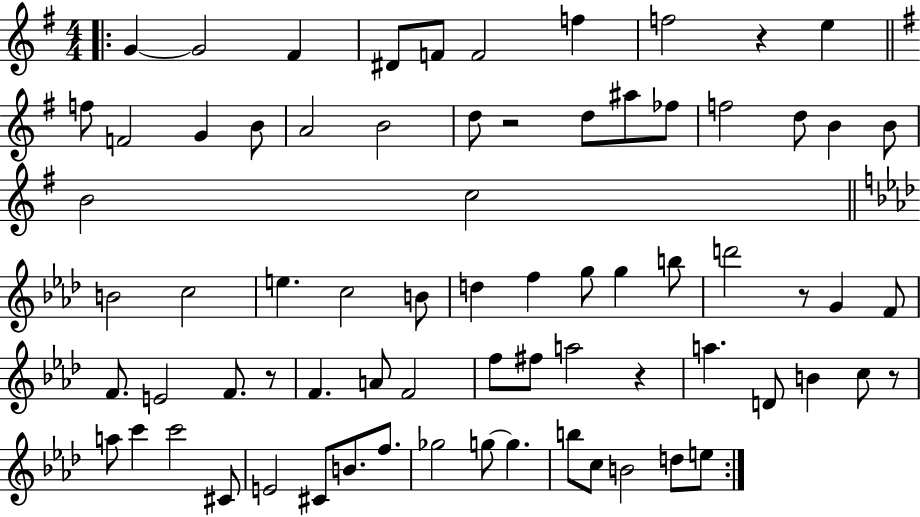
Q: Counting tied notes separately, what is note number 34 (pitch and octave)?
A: G5